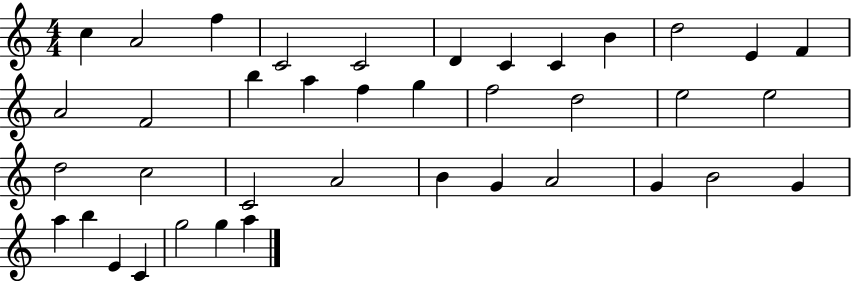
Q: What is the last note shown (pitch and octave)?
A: A5